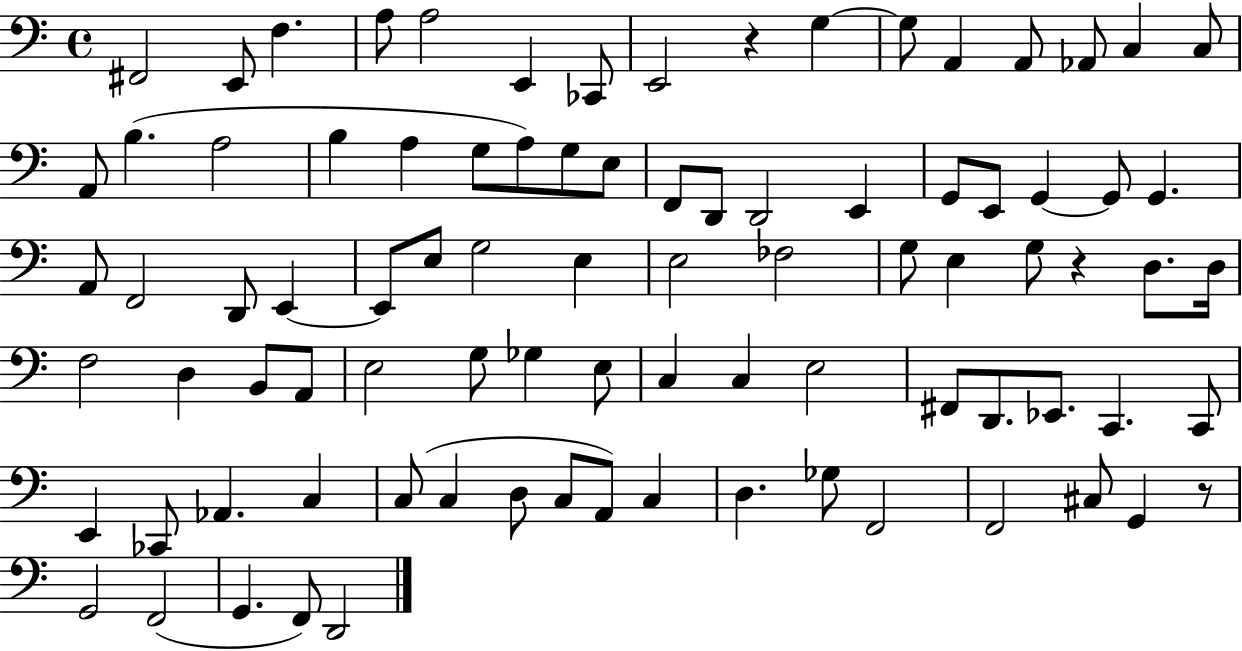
F#2/h E2/e F3/q. A3/e A3/h E2/q Cb2/e E2/h R/q G3/q G3/e A2/q A2/e Ab2/e C3/q C3/e A2/e B3/q. A3/h B3/q A3/q G3/e A3/e G3/e E3/e F2/e D2/e D2/h E2/q G2/e E2/e G2/q G2/e G2/q. A2/e F2/h D2/e E2/q E2/e E3/e G3/h E3/q E3/h Fb3/h G3/e E3/q G3/e R/q D3/e. D3/s F3/h D3/q B2/e A2/e E3/h G3/e Gb3/q E3/e C3/q C3/q E3/h F#2/e D2/e. Eb2/e. C2/q. C2/e E2/q Cb2/e Ab2/q. C3/q C3/e C3/q D3/e C3/e A2/e C3/q D3/q. Gb3/e F2/h F2/h C#3/e G2/q R/e G2/h F2/h G2/q. F2/e D2/h